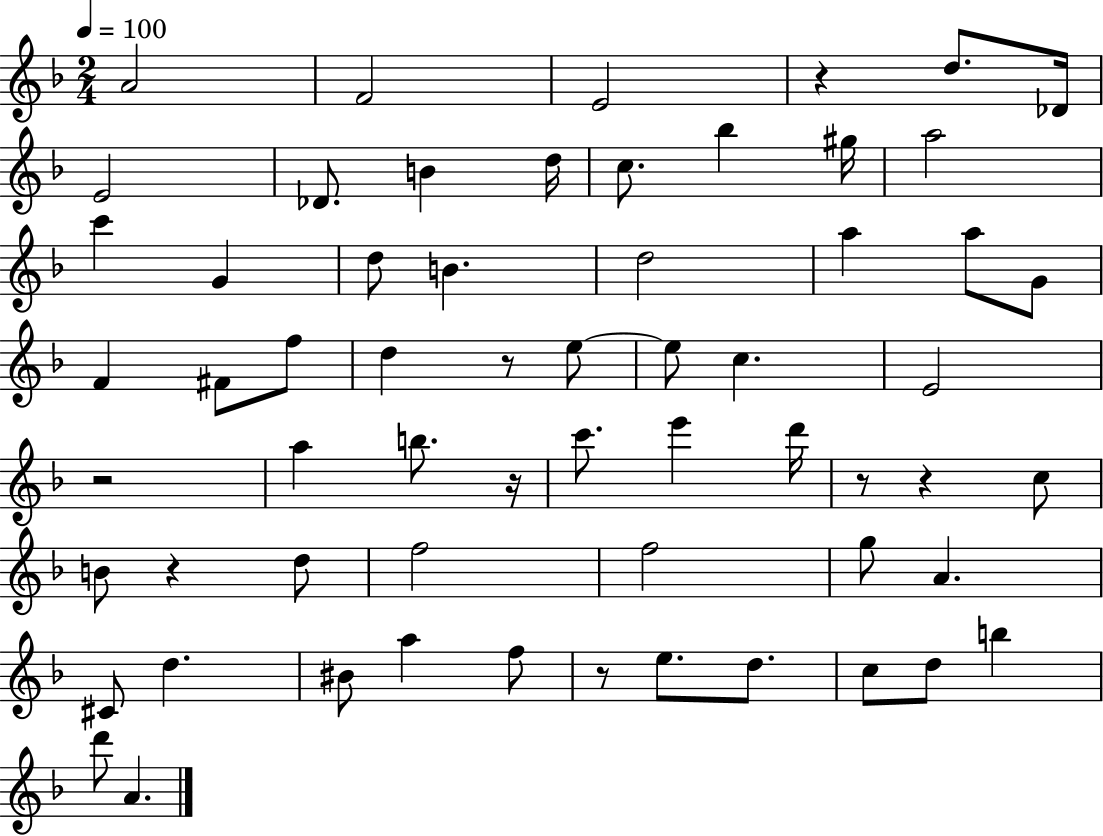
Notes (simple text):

A4/h F4/h E4/h R/q D5/e. Db4/s E4/h Db4/e. B4/q D5/s C5/e. Bb5/q G#5/s A5/h C6/q G4/q D5/e B4/q. D5/h A5/q A5/e G4/e F4/q F#4/e F5/e D5/q R/e E5/e E5/e C5/q. E4/h R/h A5/q B5/e. R/s C6/e. E6/q D6/s R/e R/q C5/e B4/e R/q D5/e F5/h F5/h G5/e A4/q. C#4/e D5/q. B#4/e A5/q F5/e R/e E5/e. D5/e. C5/e D5/e B5/q D6/e A4/q.